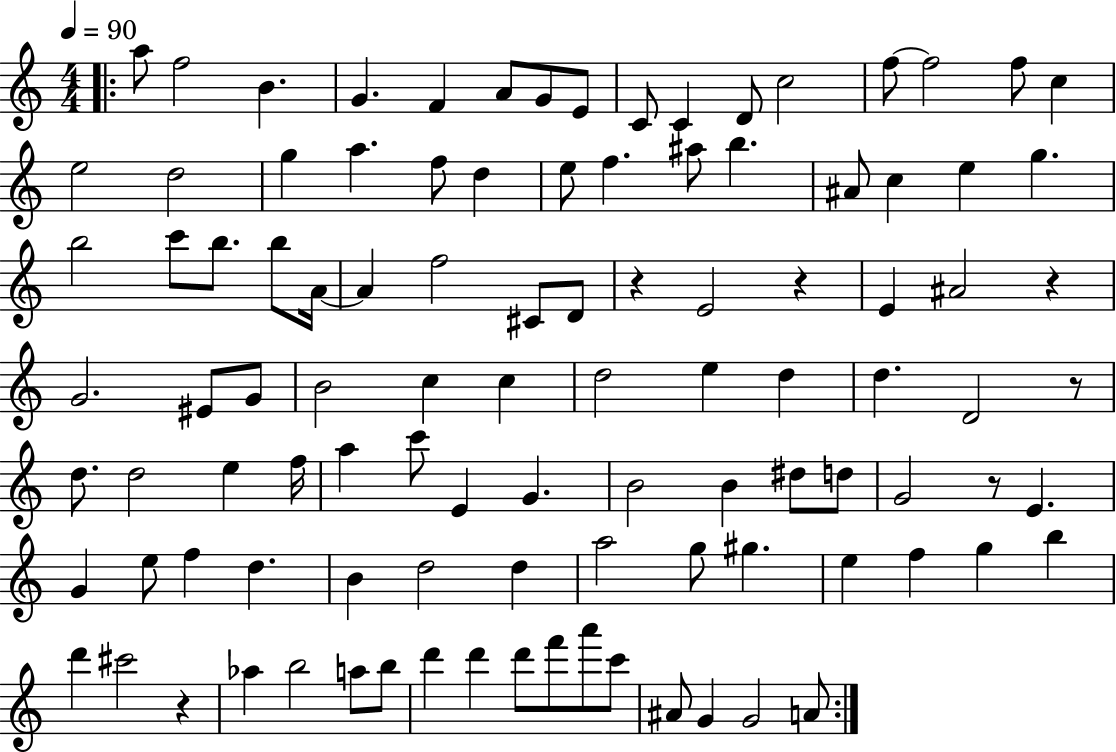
A5/e F5/h B4/q. G4/q. F4/q A4/e G4/e E4/e C4/e C4/q D4/e C5/h F5/e F5/h F5/e C5/q E5/h D5/h G5/q A5/q. F5/e D5/q E5/e F5/q. A#5/e B5/q. A#4/e C5/q E5/q G5/q. B5/h C6/e B5/e. B5/e A4/s A4/q F5/h C#4/e D4/e R/q E4/h R/q E4/q A#4/h R/q G4/h. E#4/e G4/e B4/h C5/q C5/q D5/h E5/q D5/q D5/q. D4/h R/e D5/e. D5/h E5/q F5/s A5/q C6/e E4/q G4/q. B4/h B4/q D#5/e D5/e G4/h R/e E4/q. G4/q E5/e F5/q D5/q. B4/q D5/h D5/q A5/h G5/e G#5/q. E5/q F5/q G5/q B5/q D6/q C#6/h R/q Ab5/q B5/h A5/e B5/e D6/q D6/q D6/e F6/e A6/e C6/e A#4/e G4/q G4/h A4/e